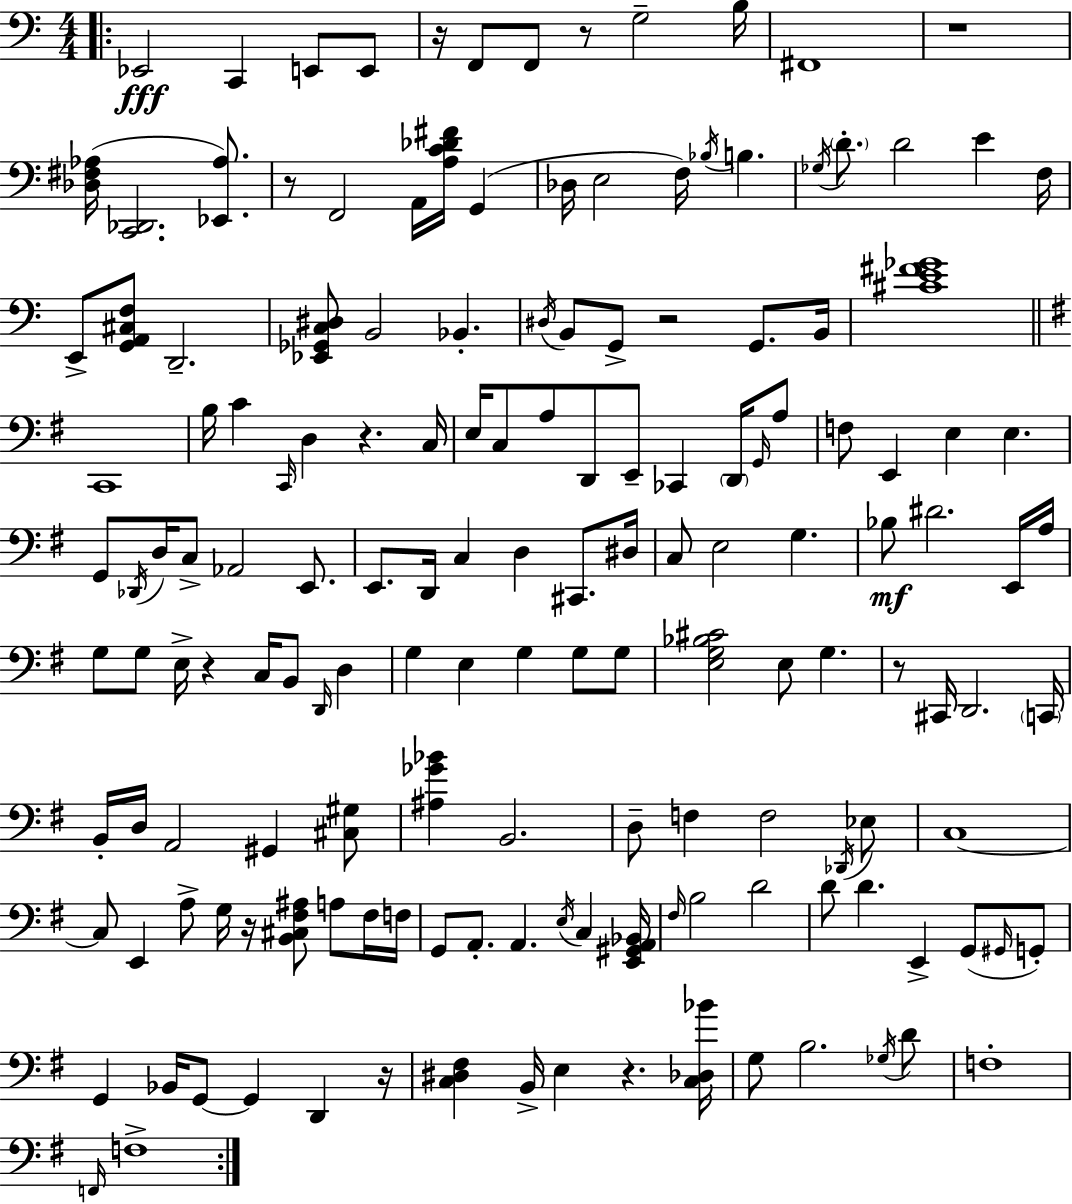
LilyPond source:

{
  \clef bass
  \numericTimeSignature
  \time 4/4
  \key a \minor
  \repeat volta 2 { \bar ".|:" ees,2\fff c,4 e,8 e,8 | r16 f,8 f,8 r8 g2-- b16 | fis,1 | r1 | \break <des fis aes>16( <c, des,>2. <ees, aes>8.) | r8 f,2 a,16 <a c' des' fis'>16 g,4( | des16 e2 f16) \acciaccatura { bes16 } b4. | \acciaccatura { ges16 } \parenthesize d'8.-. d'2 e'4 f16 | \break e,8-> <g, a, cis f>8 d,2.-- | <ees, ges, c dis>8 b,2 bes,4.-. | \acciaccatura { dis16 } b,8 g,8-> r2 g,8. b,16 | <cis' e' fis' ges'>1 | \break \bar "||" \break \key e \minor c,1 | b16 c'4 \grace { c,16 } d4 r4. c16 | e16 c8 a8 d,8 e,8-- ces,4 \parenthesize d,16 \grace { g,16 } a8 | f8 e,4 e4 e4. | \break g,8 \acciaccatura { des,16 } d16 c8-> aes,2 e,8. | e,8. d,16 c4 d4 cis,8. dis16 | c8 e2 g4. | bes8\mf dis'2. e,16 a16 | \break g8 g8 e16-> r4 c16 b,8 \grace { d,16 } d4 | g4 e4 g4 g8 g8 | <e g bes cis'>2 e8 g4. | r8 cis,16 d,2. \parenthesize c,16 | \break b,16-. d16 a,2 gis,4 <cis gis>8 | <ais ges' bes'>4 b,2. | d8-- f4 f2 \acciaccatura { des,16 } ees8 | c1~ | \break c8 e,4 a8-> g16 r16 <b, cis fis ais>8 a8 fis16 f16 | g,8 a,8.-. a,4. \acciaccatura { e16 } c4 <e, gis, a, bes,>16 | \grace { fis16 } b2 d'2 | d'8 d'4. e,4-> g,8( \grace { gis,16 } g,8-.) | \break g,4 bes,16 g,8~ g,4 d,4 r16 | <c dis fis>4 b,16-> e4 r4. <c des bes'>16 | g8 b2. \acciaccatura { ges16 } d'8 | f1-. | \break \grace { f,16 } f1-> | }
}